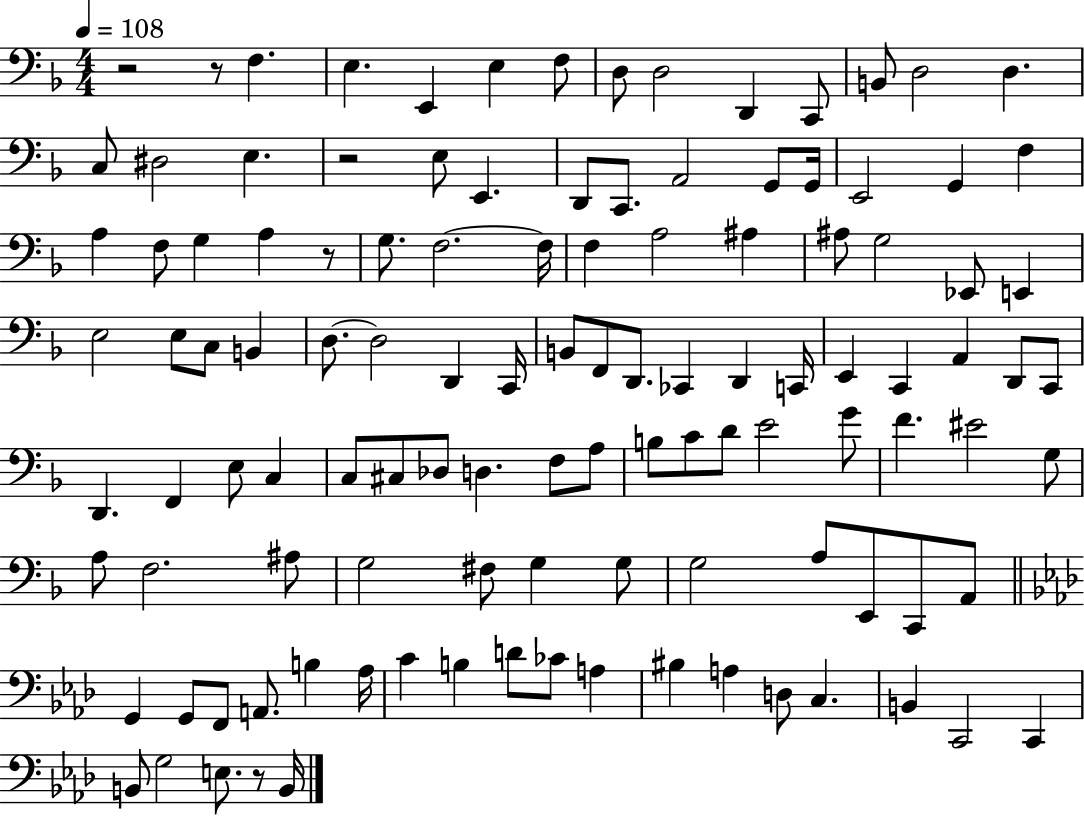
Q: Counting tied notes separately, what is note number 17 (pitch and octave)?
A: E2